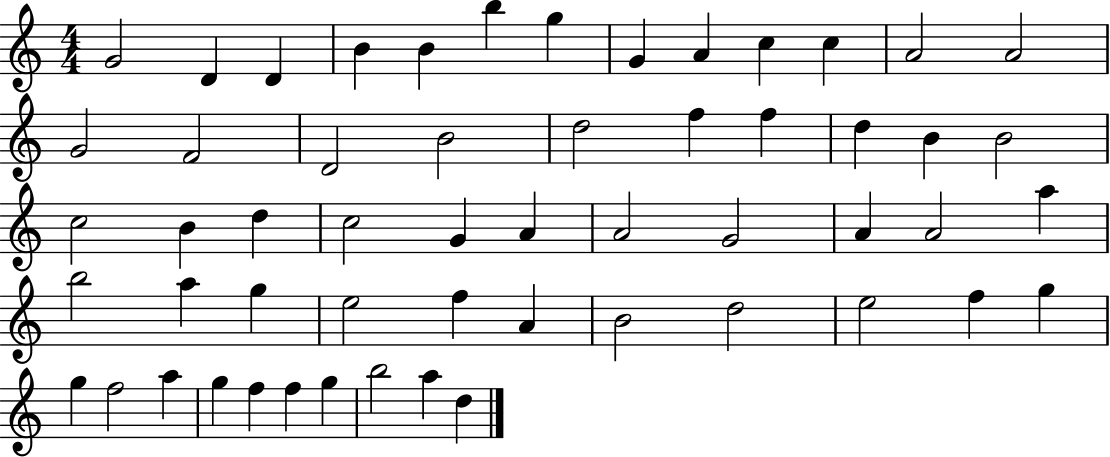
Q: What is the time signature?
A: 4/4